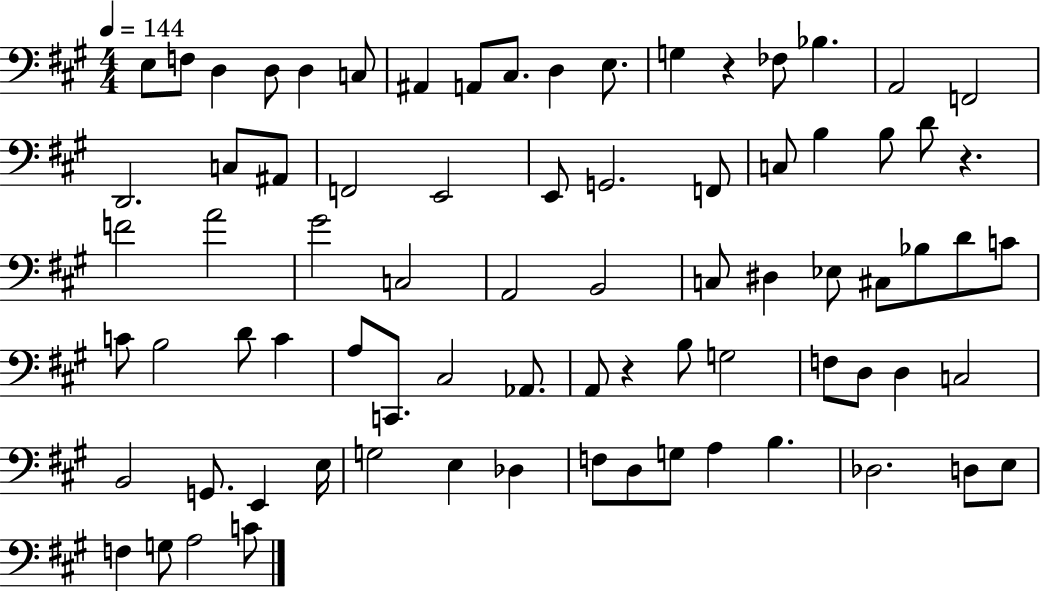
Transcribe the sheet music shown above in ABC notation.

X:1
T:
M:4/4
L:1/8
Q:1/4=144
K:A clef=bass
E, =F, D,2 D, D,2 =C, | ^A,,2 =A,, C,3/2 D,2 E,3/2 | =G,2 z2 _F, _B,3 | A,,4 =F,,4 |
D,,6 =C, ^A,, | =F,,4 E,,4 | E,, =G,,6 =F,, | =C, B,2 B, D z3 |
=F4 A4 | G4 =C,4 | A,,4 B,,4 | =C, ^D,2 _E, ^C, _B, =D =C |
=C B,4 D =C2 | A, =C,,3/2 ^C,4 _A,,3/2 | A,, z2 B, =G,4 | =F, D, D,2 =C,4 |
B,,4 =G,,3/2 E,,2 E,/2 | =G,4 E,2 _D,2 | =F, D, =G, A,2 B,3 | _D,6 =D, E, |
=F,2 =G, A,4 =C |]